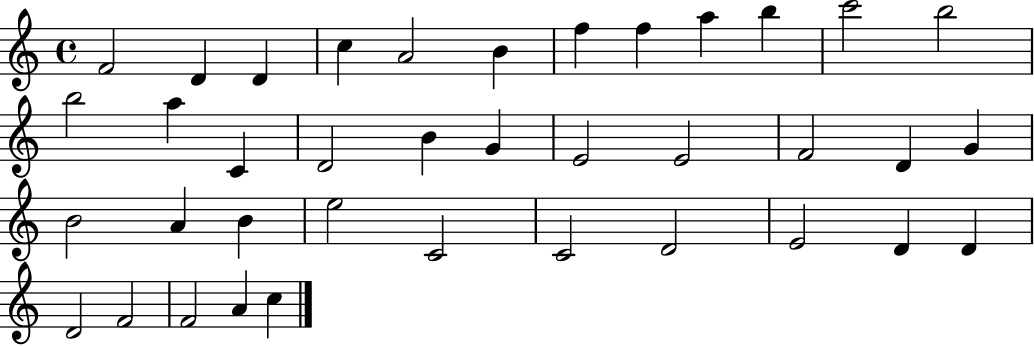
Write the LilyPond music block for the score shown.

{
  \clef treble
  \time 4/4
  \defaultTimeSignature
  \key c \major
  f'2 d'4 d'4 | c''4 a'2 b'4 | f''4 f''4 a''4 b''4 | c'''2 b''2 | \break b''2 a''4 c'4 | d'2 b'4 g'4 | e'2 e'2 | f'2 d'4 g'4 | \break b'2 a'4 b'4 | e''2 c'2 | c'2 d'2 | e'2 d'4 d'4 | \break d'2 f'2 | f'2 a'4 c''4 | \bar "|."
}